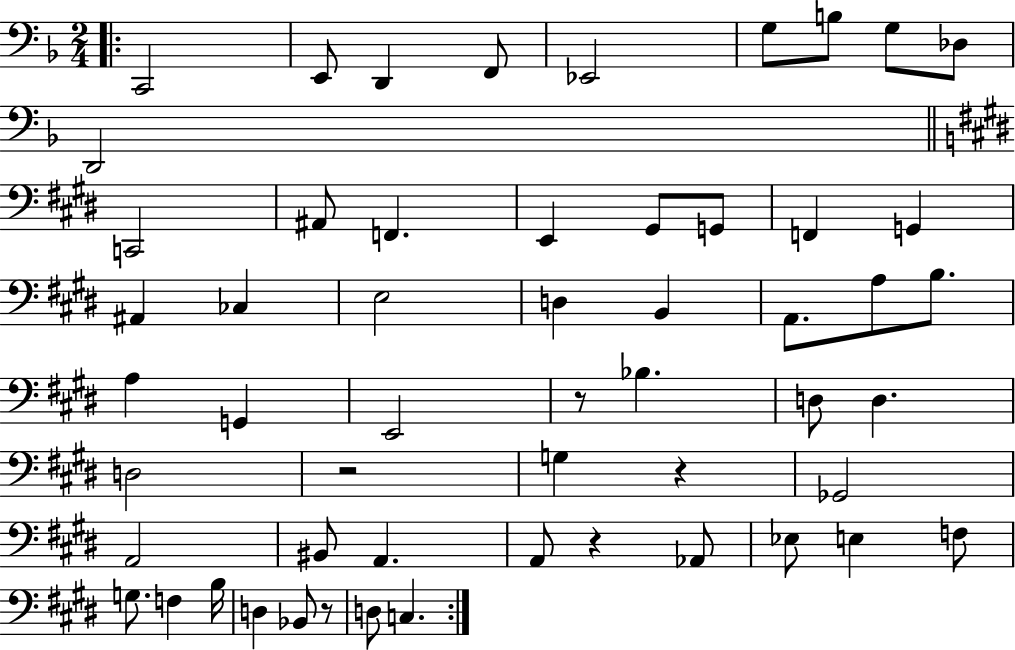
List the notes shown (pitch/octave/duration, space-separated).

C2/h E2/e D2/q F2/e Eb2/h G3/e B3/e G3/e Db3/e D2/h C2/h A#2/e F2/q. E2/q G#2/e G2/e F2/q G2/q A#2/q Cb3/q E3/h D3/q B2/q A2/e. A3/e B3/e. A3/q G2/q E2/h R/e Bb3/q. D3/e D3/q. D3/h R/h G3/q R/q Gb2/h A2/h B#2/e A2/q. A2/e R/q Ab2/e Eb3/e E3/q F3/e G3/e. F3/q B3/s D3/q Bb2/e R/e D3/e C3/q.